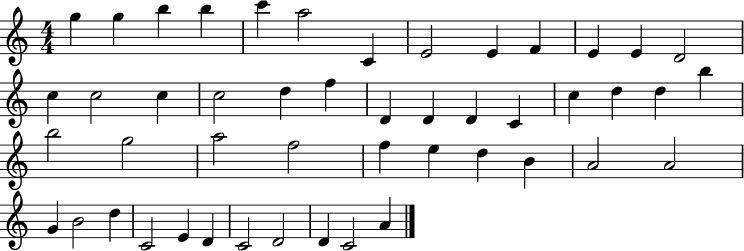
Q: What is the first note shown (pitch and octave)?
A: G5